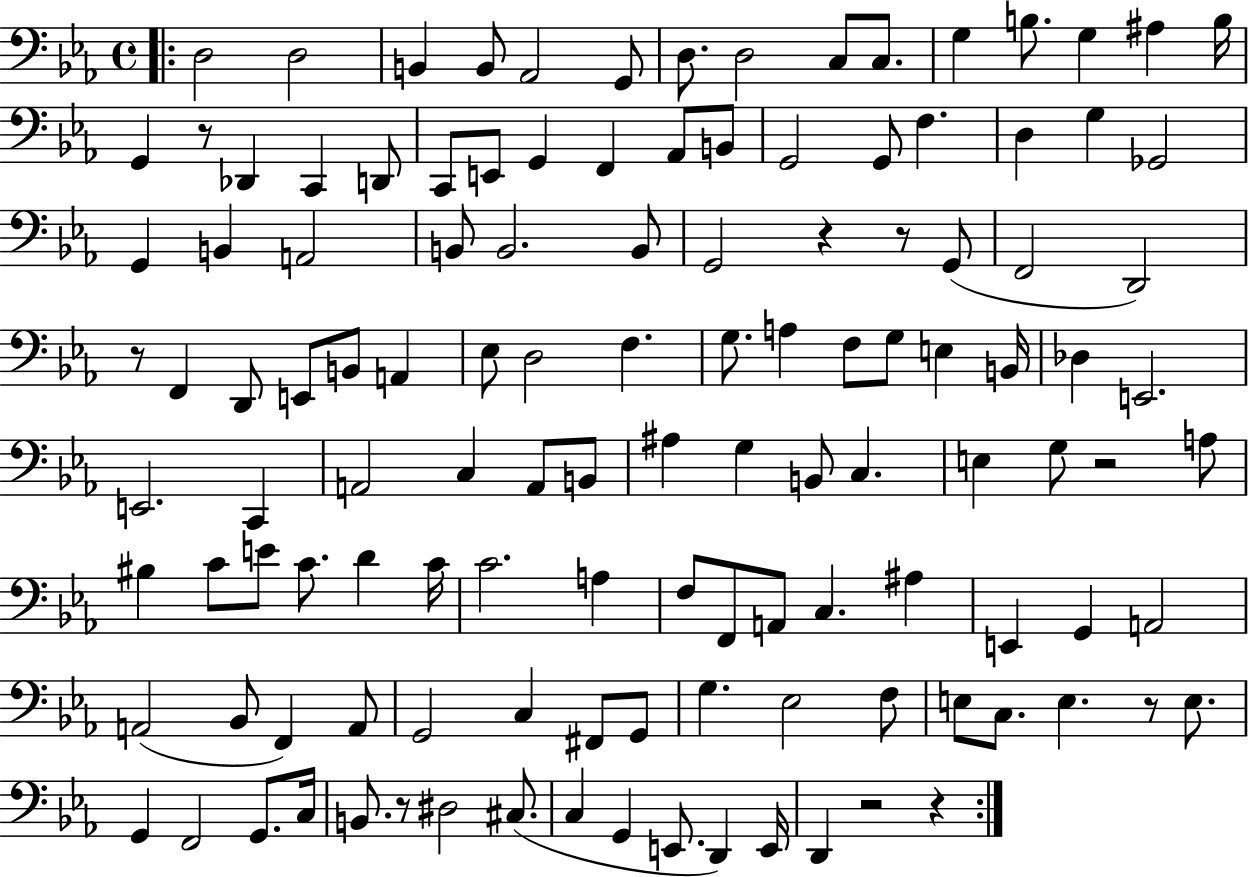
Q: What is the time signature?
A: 4/4